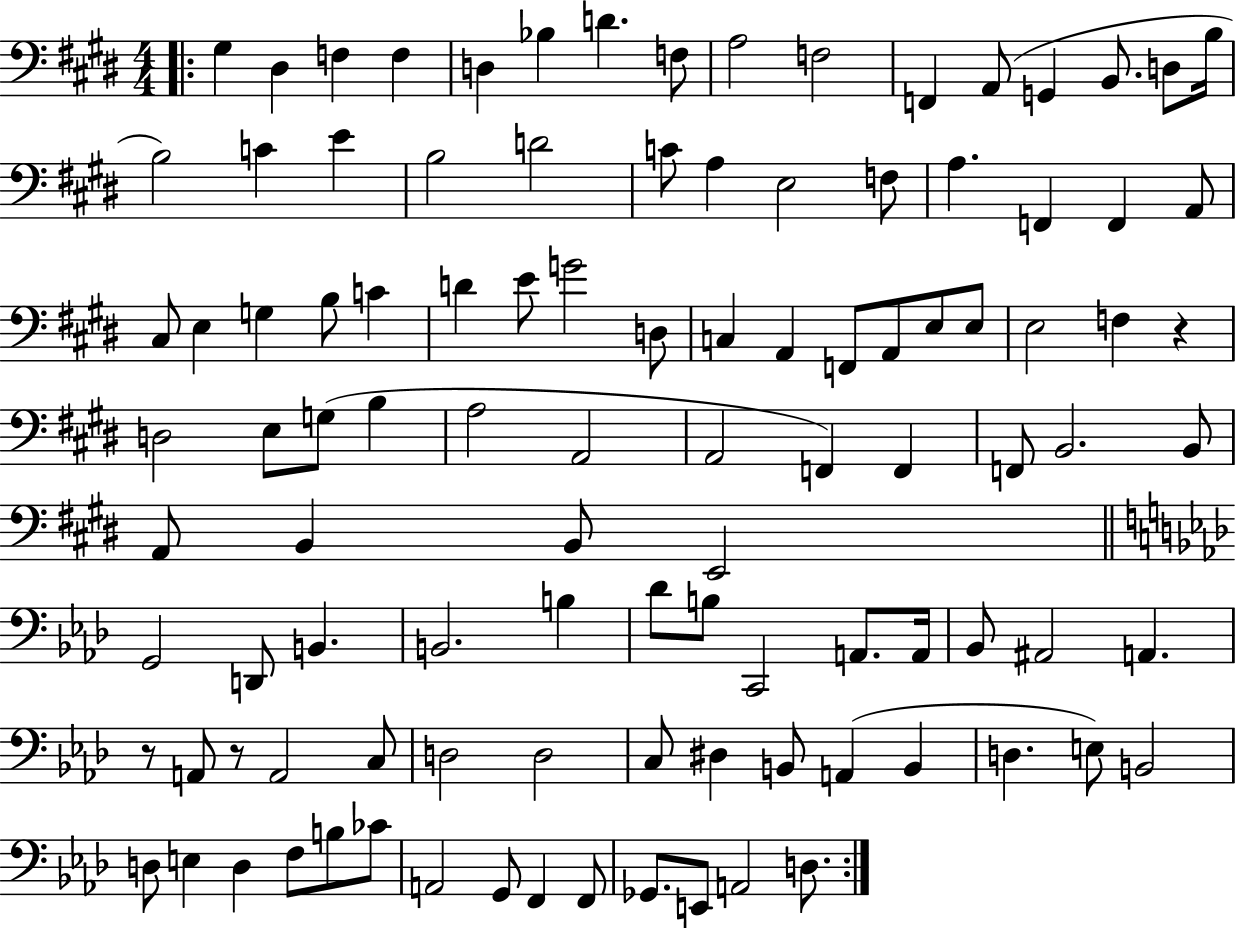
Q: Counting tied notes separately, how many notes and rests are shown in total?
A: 105